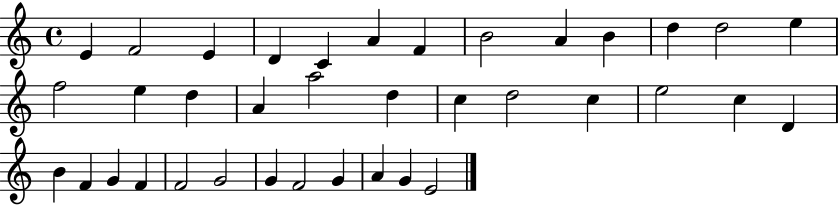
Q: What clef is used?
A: treble